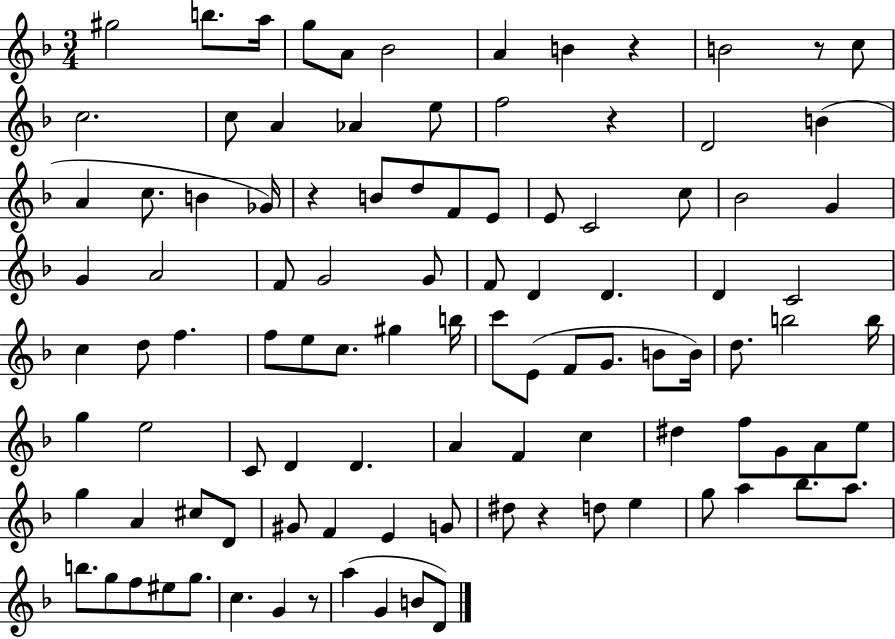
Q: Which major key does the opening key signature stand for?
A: F major